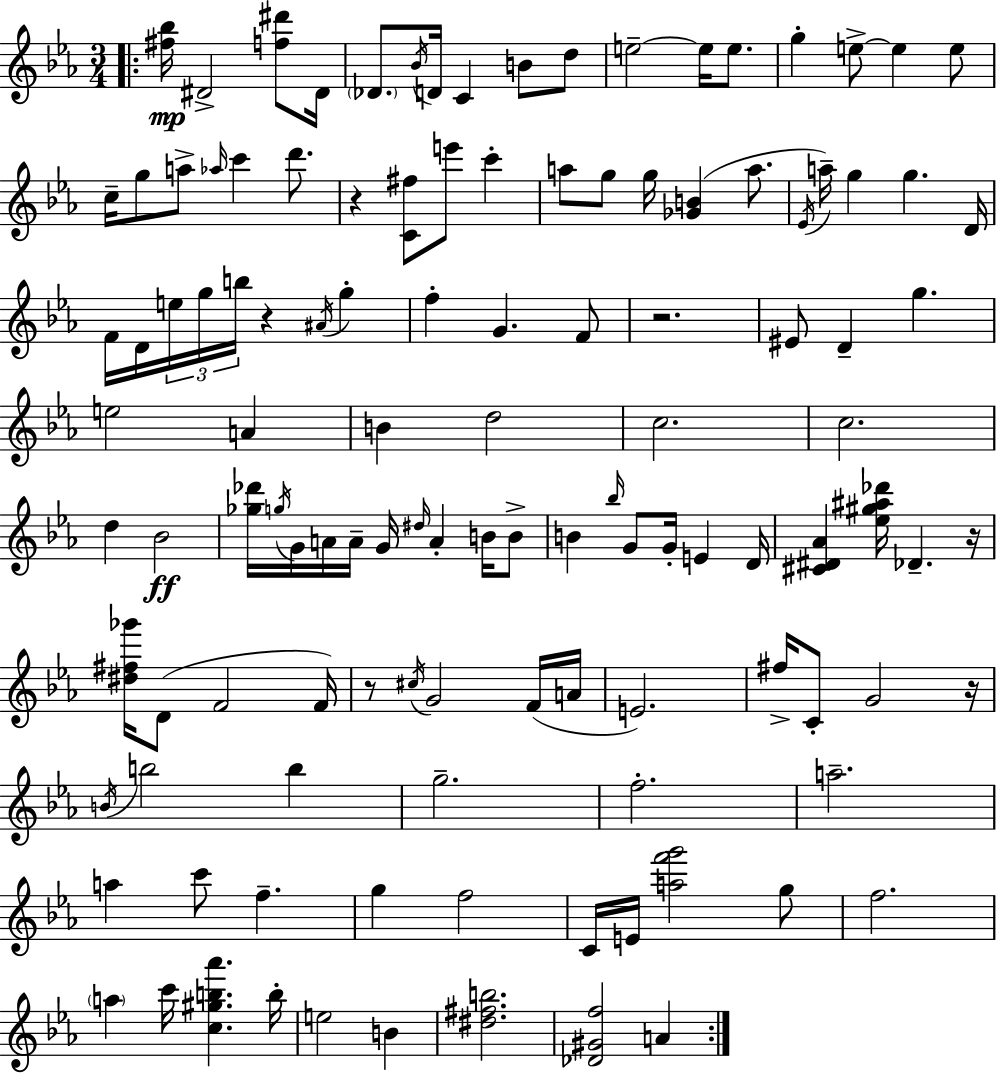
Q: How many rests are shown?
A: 6